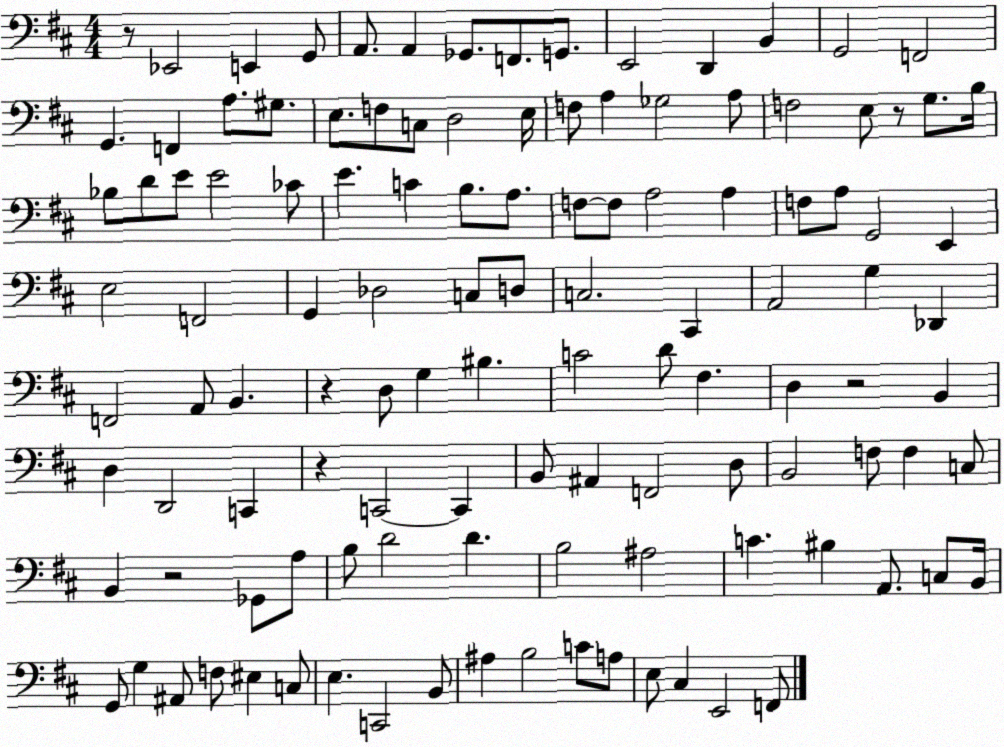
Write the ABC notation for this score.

X:1
T:
M:4/4
L:1/8
K:D clef=bass
z _E,,4 =E,,2 G,, | A,,3/2 A,,2 _G,,3/2 =F,,3/2 =G,,3/2 | E,,4 D,,2 B,,2 | G,,4 =F,,4 |
G,,3 =F,,2 A,3/2 ^G,3/2 | E,3/2 =F, =C, D,4 E,/2 | =F, A,2 _G,4 A, | =F,4 E, z G,3/2 B,/2 |
_B, D E E4 _C | E3 =C2 B,3/2 A,3/2 | =F,- =F, A,4 A,2 | =F, A, G,,4 E,,2 |
E,4 =F,,4 | G,,2 _D,4 =C, =D, | =C,6 ^C,,2 | A,,4 G,2 _D,,2 |
=F,,4 A,, B,,3 | z2 D, G,2 ^B,3 | =C4 D F,3 | D,2 z4 B,,2 |
D,2 D,,4 =C,,2 | z2 =C,,4- =C,,2 | B,, ^A,,2 =F,,4 D, | B,,4 =F, =F,2 =C, |
B,,2 z4 _G,, A, | B, D4 D3 | B,4 ^A,4 | =C3 ^B,2 A,,3/2 =C, =B,,/2 |
G,, G,2 ^A,, =F, ^E,2 =C, | E,3 =C,,4 B,, | ^A,2 B,4 =C =A, | E, C,2 E,,4 =F,, |]